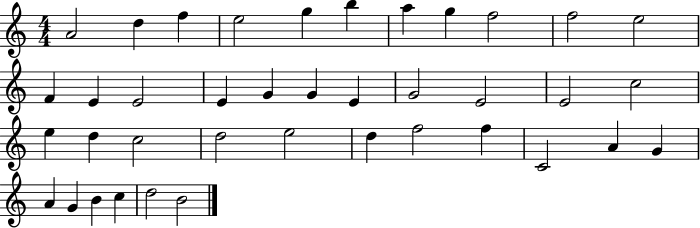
{
  \clef treble
  \numericTimeSignature
  \time 4/4
  \key c \major
  a'2 d''4 f''4 | e''2 g''4 b''4 | a''4 g''4 f''2 | f''2 e''2 | \break f'4 e'4 e'2 | e'4 g'4 g'4 e'4 | g'2 e'2 | e'2 c''2 | \break e''4 d''4 c''2 | d''2 e''2 | d''4 f''2 f''4 | c'2 a'4 g'4 | \break a'4 g'4 b'4 c''4 | d''2 b'2 | \bar "|."
}